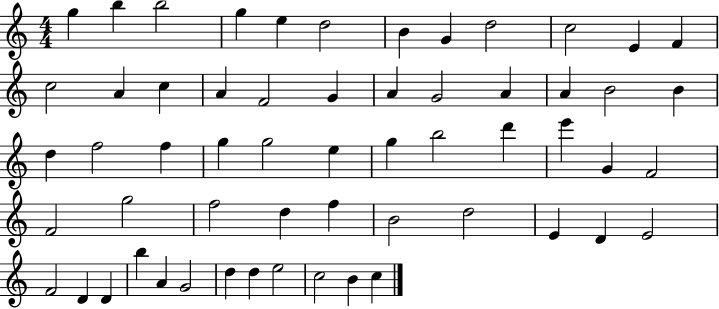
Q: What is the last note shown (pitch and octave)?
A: C5